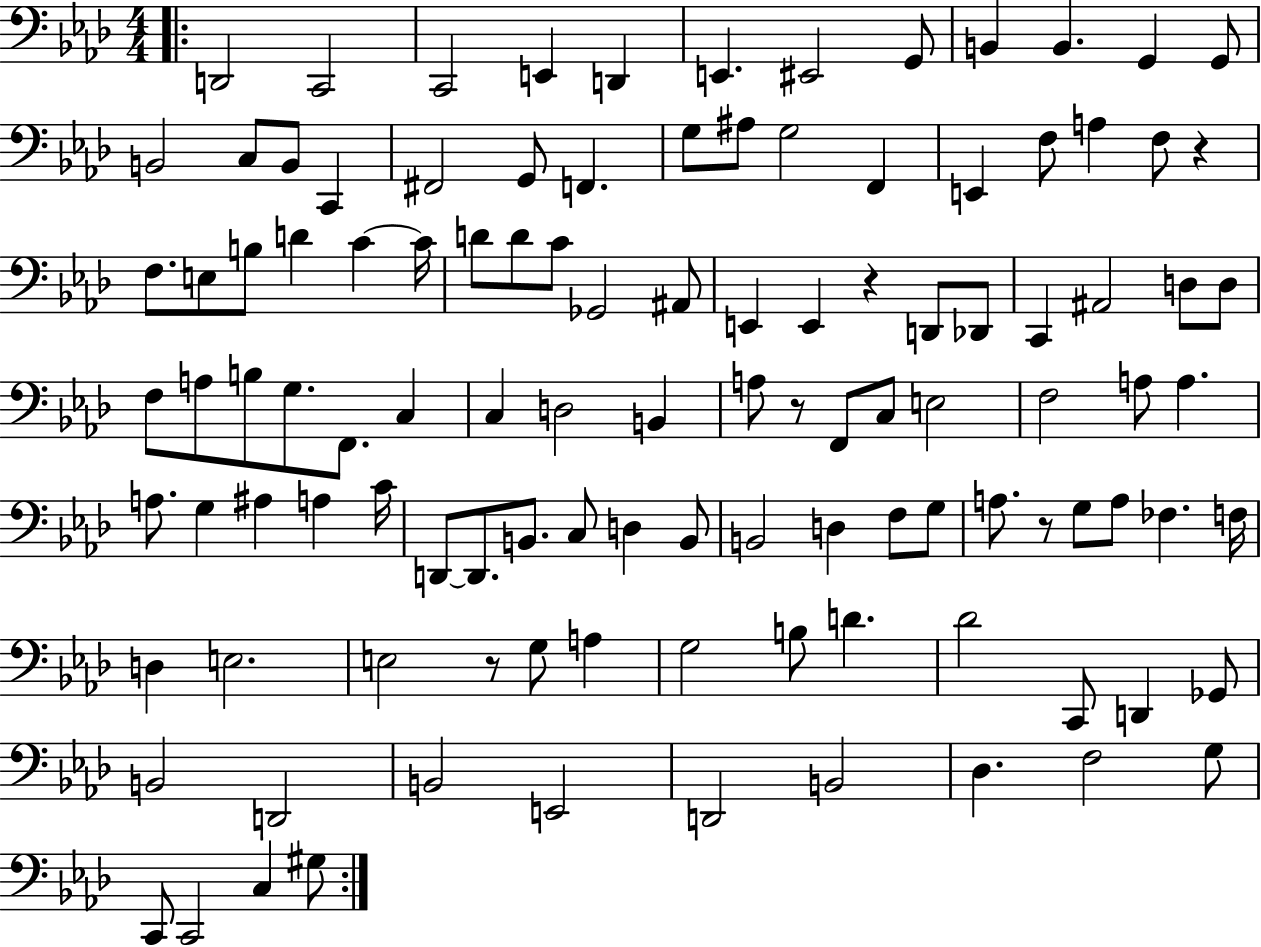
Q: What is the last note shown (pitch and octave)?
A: G#3